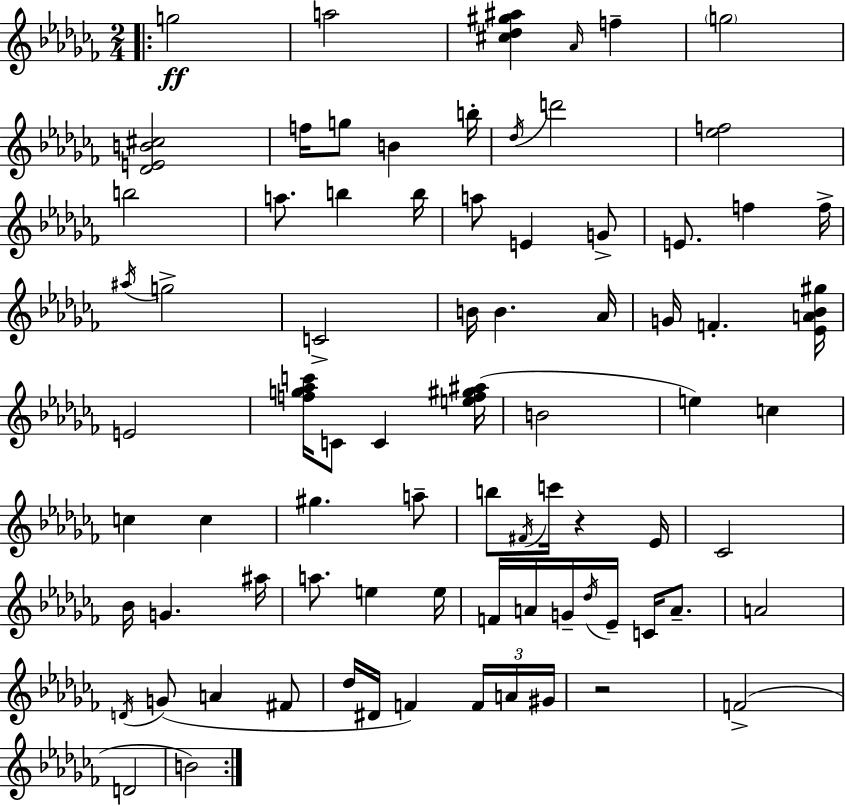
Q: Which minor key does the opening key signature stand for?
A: Ab minor